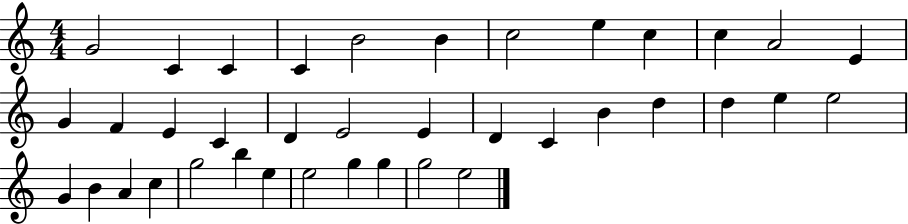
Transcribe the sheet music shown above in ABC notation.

X:1
T:
M:4/4
L:1/8
K:C
G4 C2 C2 | C2 B4 B2 | c4 e2 c2 | c2 A4 E2 |
G2 F2 E2 C2 | D2 E4 E2 | D2 C2 B2 d2 | d2 e2 e4 |
G2 B2 A2 c2 | g4 b2 e2 | e4 g2 g2 | g4 e4 |]